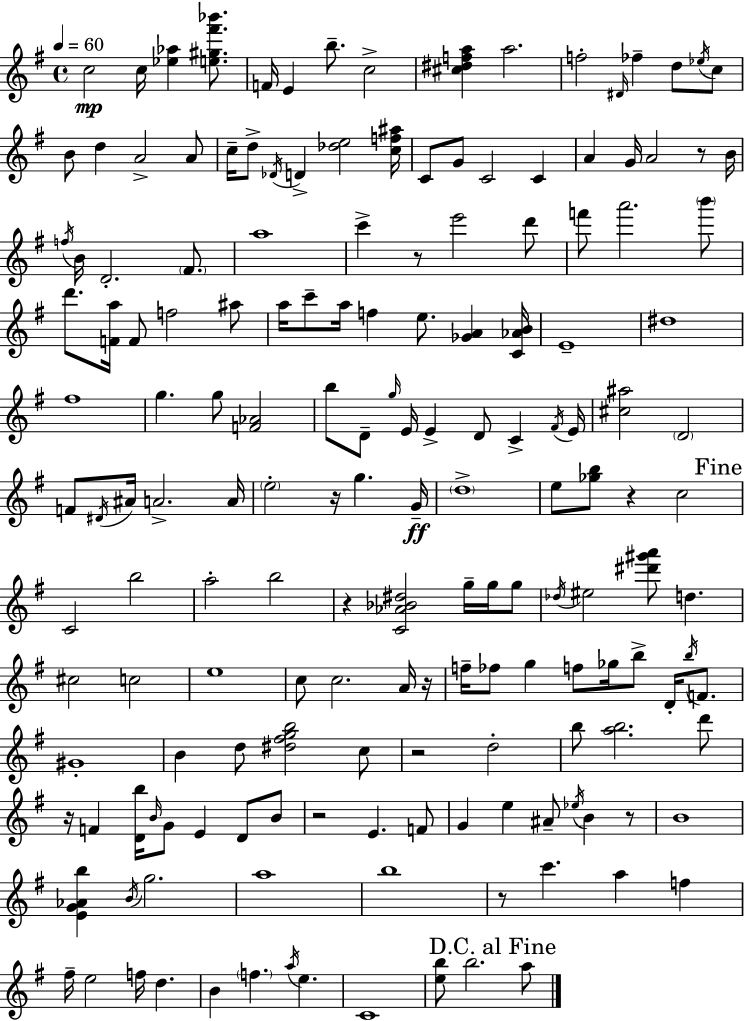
X:1
T:
M:C
L:1/8
Q:1/4=60
K:G
!mp!c4 c/2 [_e_a]2 [=e^gf'_b']3/2 | =F/2 E2 !tenuto!b3/2 !accent!c4 | [^c^d=fa]2 a6 | .=f4 {^D/2} !tenuto!_f2 =d {/_e/2} c |
B d2 !accent!A4 A | !tenuto!c/2 !accent!d {/_D/2} !accent!=D2 [_de]4 [c=f^a]/2 | C G C4 C2 | A2 G/2 A4 z B/2 |
{/=f/2} B/2 .D6 ^F3/2 | a8 | !accent!c'2 z e'4 d' | =f' a'6 b' |
d'3/2 [=Fa]/2 =F =f4 ^a | a/2 !tenuto!c' a/2 =f2 e3/2 [_GA]2 [C_AB]/2 | !tenuto!E8 | ^d8 |
f8 | g3 g [=F_A]4 | b !tenuto!D {g/2} E/2 !accent!E2 D !accent!C2 {/F/2} E/2 | [^c^a]4 D4 |
=F {/^D/2} ^A/2 !accent!=A6 =A/2 | .e4 z/2 g3 !ff!!tenuto!G/2 | !accent!d8 | e [_gb] z2 c4 "^Fine"|
C4 b4 | .a4 b4 | z2 [C_A_B^d]4 !tenuto!g/2 g/2 g | {/_d/2} ^e4 [^d'^g'a'] =d3 |
^c4 =c4 | e8 | c c6 A/2 z/2 | !tenuto!=f/2 _f g2 =f _g/2 !accent!b .D/2 {/b/2} =F3/2 |
.^G8 | B2 d [^dfgb]4 c | z4 .d4 | b [ab]6 d' |
z/2 =F2 [Db]/2 {B/2} G E2 D B | z4 E3 =F | G2 e2 !tenuto!^A {/_e/2} B2 z | B8 |
[EG_Ab]2 {/B/2} g6 | a8 | b8 | z c'3 a2 =f2 |
!tenuto!f/2 e4 =f/2 d3 | B2 =f3 {/a/2} e3 | C8 | [eb] b6 a "^D.C. al Fine"|]